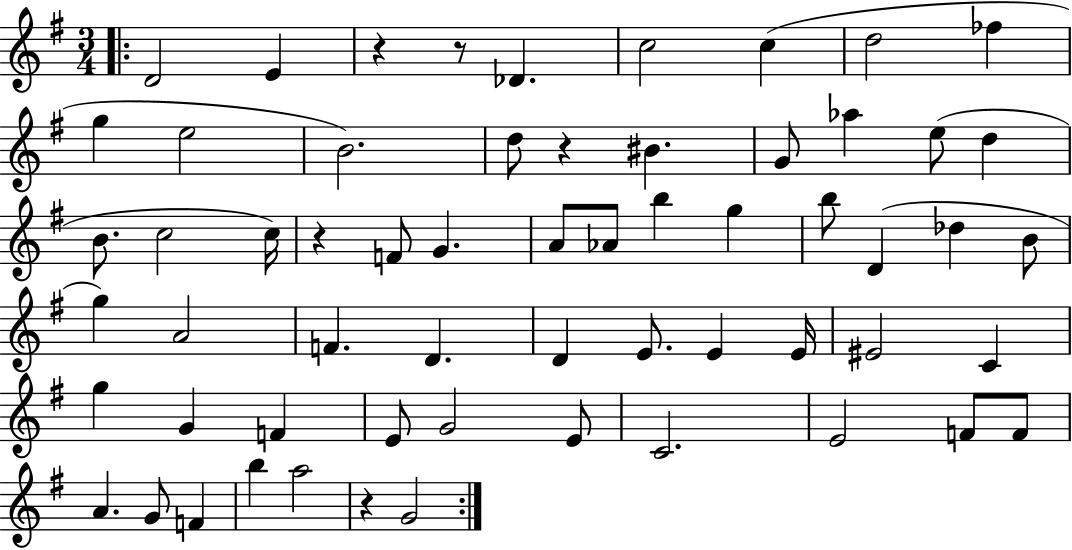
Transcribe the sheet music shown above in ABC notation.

X:1
T:
M:3/4
L:1/8
K:G
|: D4 E2 | z2 z _D3 | c4 (c2 | d4 _f2 |
g2 e4 | B6) | d z2 ^B3 | G _a2 (e d2 |
B3/2 c4 c/2) | z2 =F G3 | A _A b2 g2 | b (D2 _d2 B |
g2) A4 | =F3 D3 | D2 E3/2 E2 E/2 | ^E4 C2 |
g2 G2 =F2 | E G4 E | C6 | E4 =F =F |
A3 G =F2 | b2 a4 | z2 G4 :|